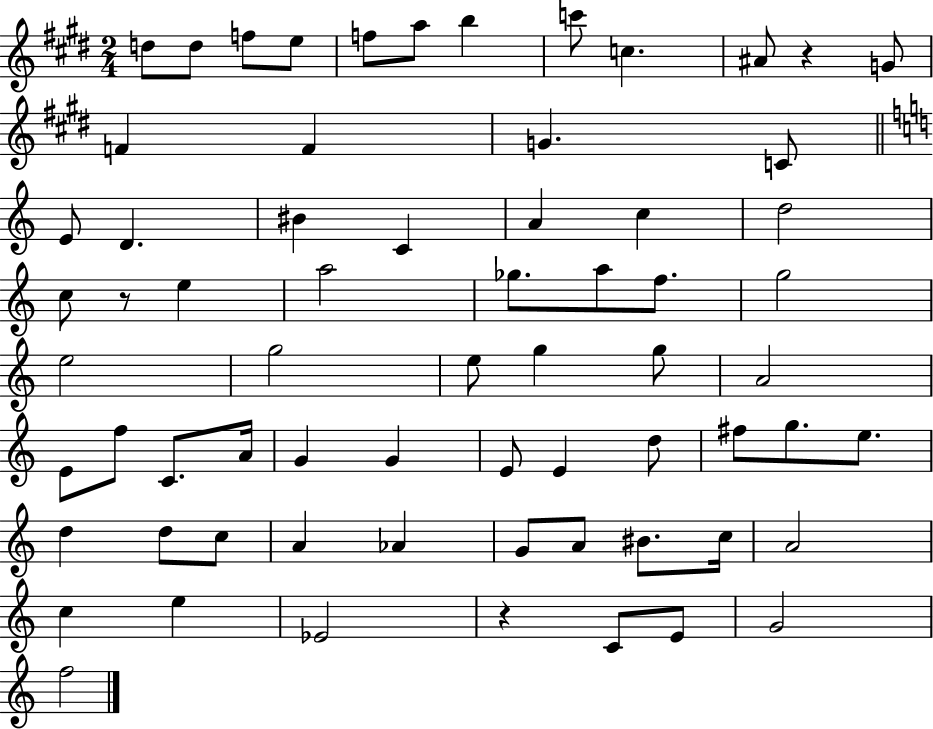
D5/e D5/e F5/e E5/e F5/e A5/e B5/q C6/e C5/q. A#4/e R/q G4/e F4/q F4/q G4/q. C4/e E4/e D4/q. B#4/q C4/q A4/q C5/q D5/h C5/e R/e E5/q A5/h Gb5/e. A5/e F5/e. G5/h E5/h G5/h E5/e G5/q G5/e A4/h E4/e F5/e C4/e. A4/s G4/q G4/q E4/e E4/q D5/e F#5/e G5/e. E5/e. D5/q D5/e C5/e A4/q Ab4/q G4/e A4/e B#4/e. C5/s A4/h C5/q E5/q Eb4/h R/q C4/e E4/e G4/h F5/h